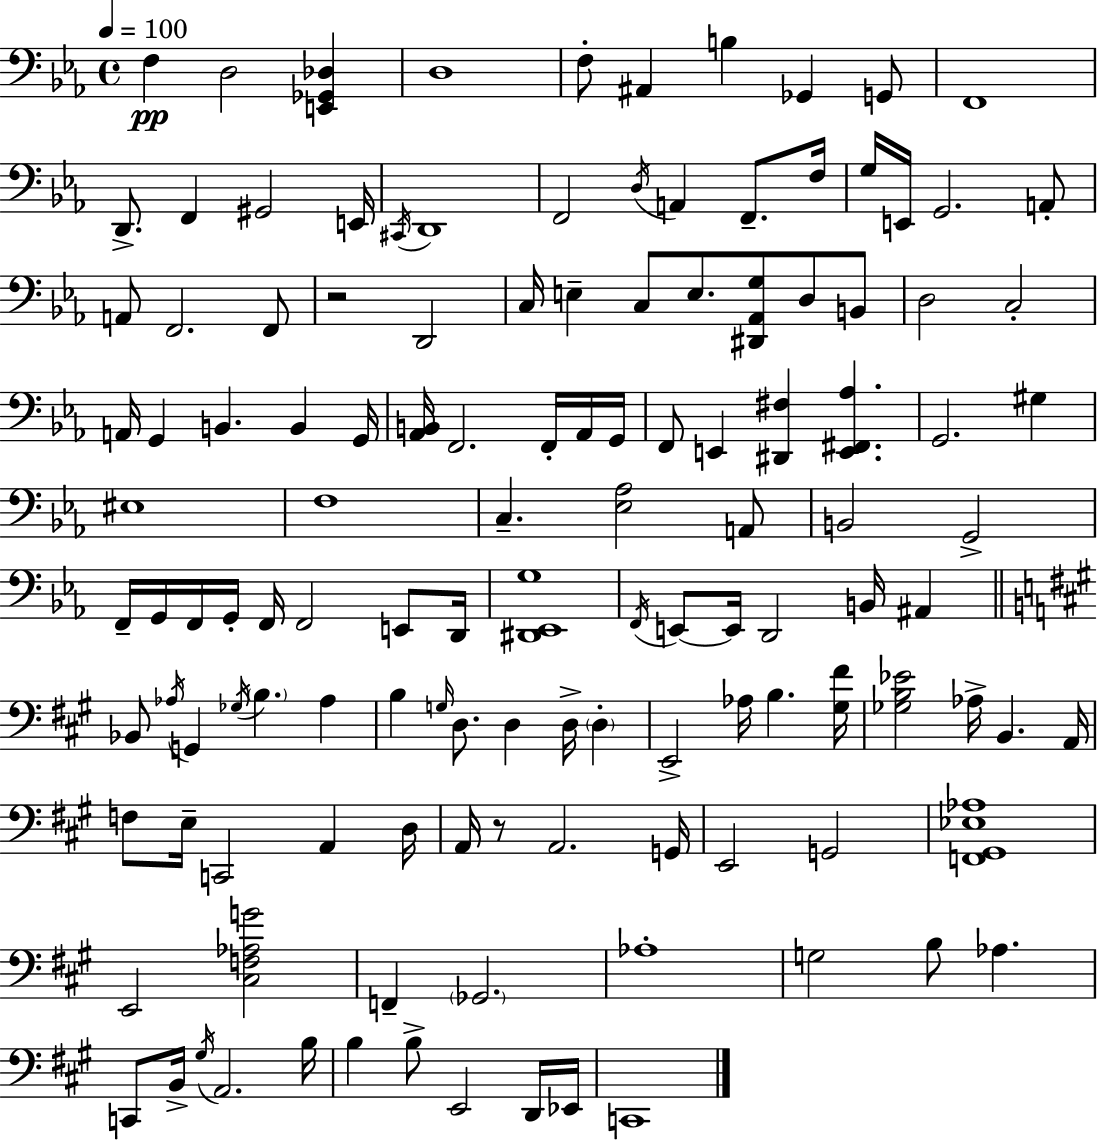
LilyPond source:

{
  \clef bass
  \time 4/4
  \defaultTimeSignature
  \key c \minor
  \tempo 4 = 100
  f4\pp d2 <e, ges, des>4 | d1 | f8-. ais,4 b4 ges,4 g,8 | f,1 | \break d,8.-> f,4 gis,2 e,16 | \acciaccatura { cis,16 } d,1 | f,2 \acciaccatura { d16 } a,4 f,8.-- f16 | g16 e,16 g,2. a,8-. | \break a,8 f,2. f,8 | r2 d,2 | c16 e4-- c8 e8. <dis, aes, g>8 d8 b,8 | d2 c2-. | \break a,16 g,4 b,4. b,4 g,16 | <aes, b,>16 f,2. f,16-. aes,16 g,16 | f,8 e,4 <dis, fis>4 <e, fis, aes>4. | g,2. gis4 | \break eis1 | f1 | c4.-- <ees aes>2 a,8 | b,2 g,2-> | \break f,16-- g,16 f,16 g,16-. f,16 f,2 e,8 d,16 | <dis, ees, g>1 | \acciaccatura { f,16 } e,8~ e,16 d,2 b,16 ais,4 | \bar "||" \break \key a \major bes,8 \acciaccatura { aes16 } g,4 \acciaccatura { ges16 } \parenthesize b4. aes4 | b4 \grace { g16 } d8. d4 d16-> \parenthesize d4-. | e,2-> aes16 b4. <gis fis'>16 | <ges b ees'>2 aes16-> b,4. a,16 | \break f8 e16-- c,2 a,4 d16 | a,16 r8 a,2. g,16 | e,2 g,2 | <f, gis, ees aes>1 | \break e,2 <cis f aes g'>2 | f,4-- \parenthesize ges,2. | aes1-. | g2 b8 aes4. | \break c,8 b,16-> \acciaccatura { gis16 } a,2. b16 | b4 b8-> e,2 d,16 ees,16 | c,1 | \bar "|."
}